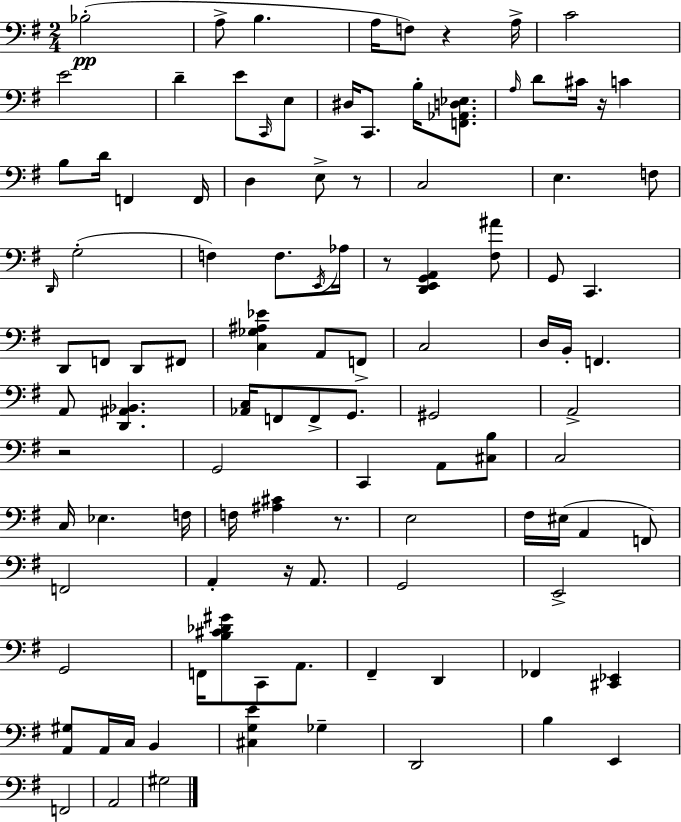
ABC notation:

X:1
T:
M:2/4
L:1/8
K:G clef=bass
(!pp!._B,4 | !accent!A, B,3 | A,/2 =F,) z2 !accent!A,/2 | C4 |
E4 | !tenuto!D2 E {C,,/2} E, | ^D,/2 C,,3/2 .B,/2 [=F,,_A,,=D,_E,]3/2 | {A,/2} D ^C/2 z/2 =C2 |
B, D/2 =F,,2 =F,,/2 | D,2 !accent!E, z | C,4 | E,3 =F, |
{D,,/2} (.G,4 | =F,2) =F,3/2 {/E,,/2} _A,/2 | z [D,,E,,G,,A,,]2 [F,^A] | G,, C,,3 |
D,, =F,, D,, ^F,, | [C,_G,^A,_E]2 =A,, !accent!=F,, | C,4 | D,/2 .B,,/2 =F,,3 |
A,, [D,,^A,,_B,,]3 | [_A,,C,]/2 =F,, !accent!=F,, G,,3/2 | ^G,,4 | !accent!A,,4 |
z4 | G,,4 | C,,2 A,, [^C,B,] | C,4 |
C,/2 _E,3 =F,/2 | =F,/2 [^A,^C]2 z3/2 | E,4 | F,/2 (^E,/2 A,,2 =F,,) |
=F,,4 | .A,,2 z/2 A,,3/2 | G,,4 | !accent!E,,4 |
G,,4 | =F,,/2 [B,^C_D^G] =C,, A,,3/2 | !tenuto!F,,2 D,,2 | _F,,2 [^C,,_E,,]2 |
[A,,^G,] A,,/2 C,/2 B,,2 | [^C,G,E]2 !tenuto!_G,2 | D,,4 | B,2 E,,2 |
=F,,4 | A,,4 | ^G,4 |]